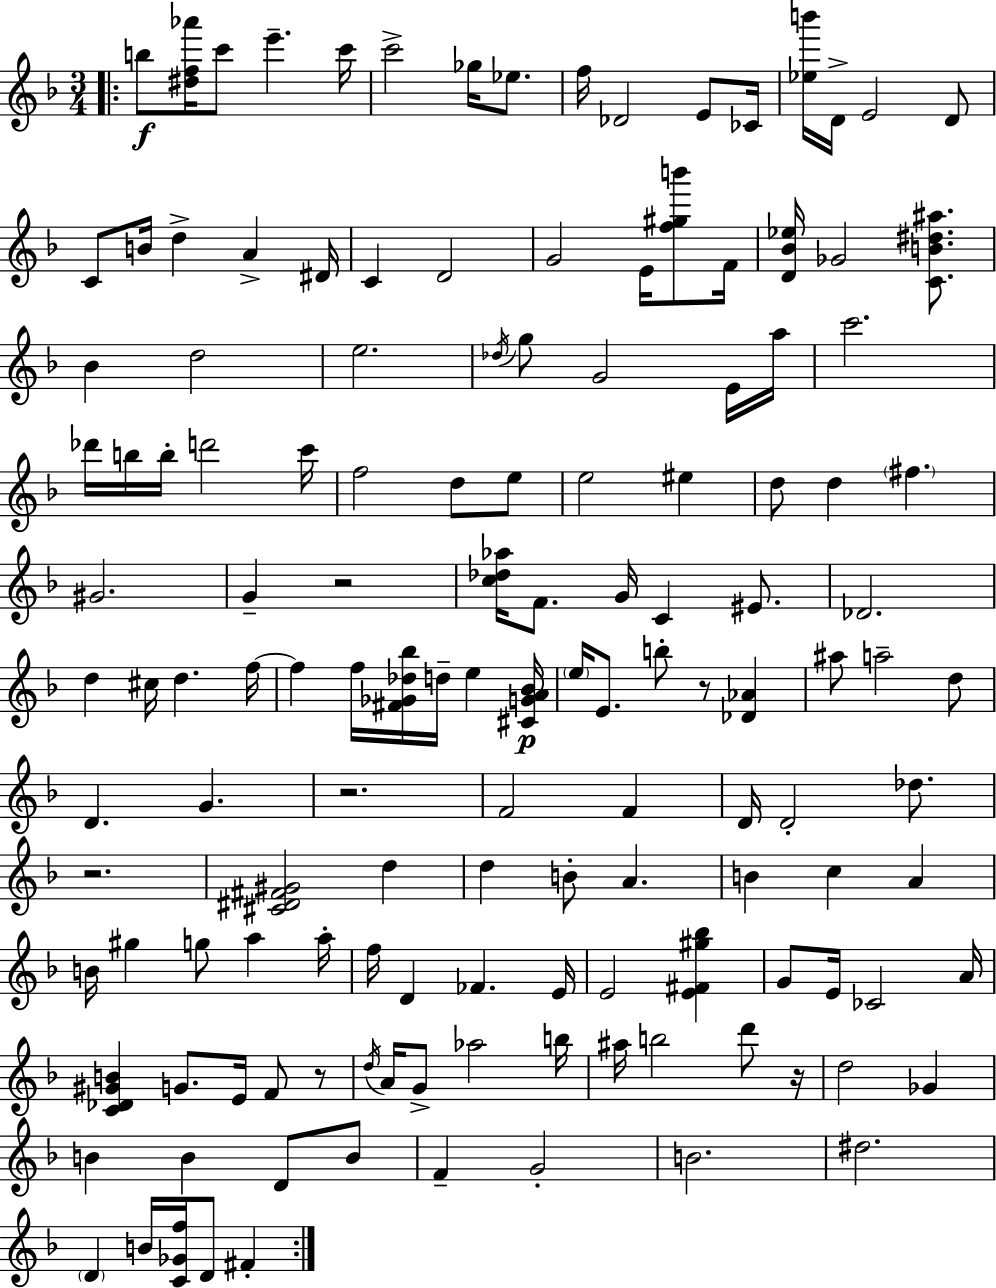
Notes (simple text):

B5/e [D#5,F5,Ab6]/s C6/e E6/q. C6/s C6/h Gb5/s Eb5/e. F5/s Db4/h E4/e Cb4/s [Eb5,B6]/s D4/s E4/h D4/e C4/e B4/s D5/q A4/q D#4/s C4/q D4/h G4/h E4/s [F5,G#5,B6]/e F4/s [D4,Bb4,Eb5]/s Gb4/h [C4,B4,D#5,A#5]/e. Bb4/q D5/h E5/h. {Db5/s} G5/e G4/h E4/s A5/s C6/h. Db6/s B5/s B5/s D6/h C6/s F5/h D5/e E5/e E5/h E#5/q D5/e D5/q F#5/q. G#4/h. G4/q R/h [C5,Db5,Ab5]/s F4/e. G4/s C4/q E#4/e. Db4/h. D5/q C#5/s D5/q. F5/s F5/q F5/s [F#4,Gb4,Db5,Bb5]/s D5/s E5/q [C#4,G4,A4,Bb4]/s E5/s E4/e. B5/e R/e [Db4,Ab4]/q A#5/e A5/h D5/e D4/q. G4/q. R/h. F4/h F4/q D4/s D4/h Db5/e. R/h. [C#4,D#4,F#4,G#4]/h D5/q D5/q B4/e A4/q. B4/q C5/q A4/q B4/s G#5/q G5/e A5/q A5/s F5/s D4/q Fb4/q. E4/s E4/h [E4,F#4,G#5,Bb5]/q G4/e E4/s Cb4/h A4/s [C4,Db4,G#4,B4]/q G4/e. E4/s F4/e R/e {D5/s} A4/s G4/e Ab5/h B5/s A#5/s B5/h D6/e R/s D5/h Gb4/q B4/q B4/q D4/e B4/e F4/q G4/h B4/h. D#5/h. D4/q B4/s [C4,Gb4,F5]/s D4/e F#4/q